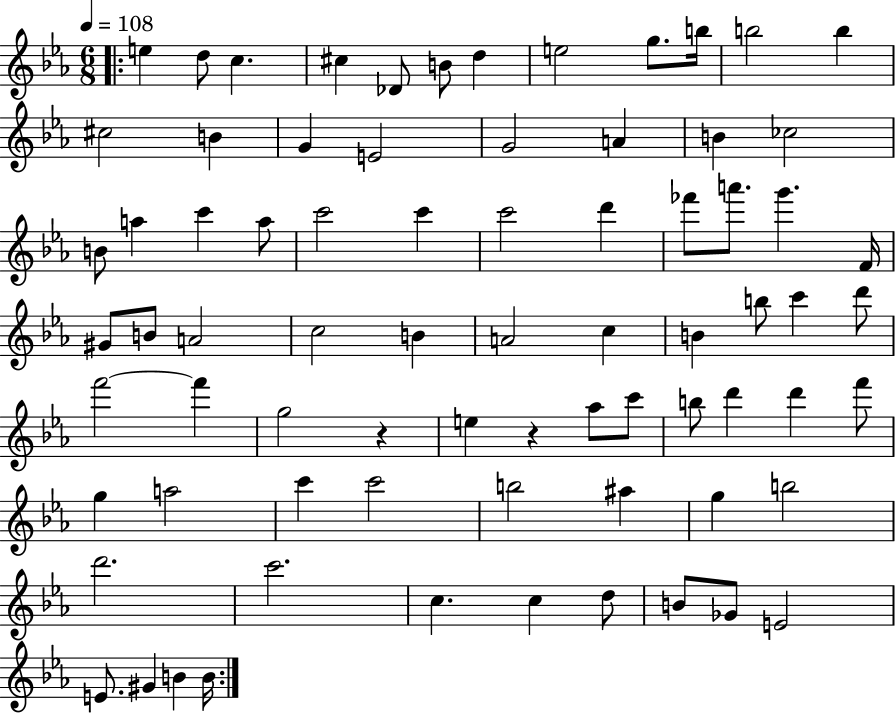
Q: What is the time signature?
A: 6/8